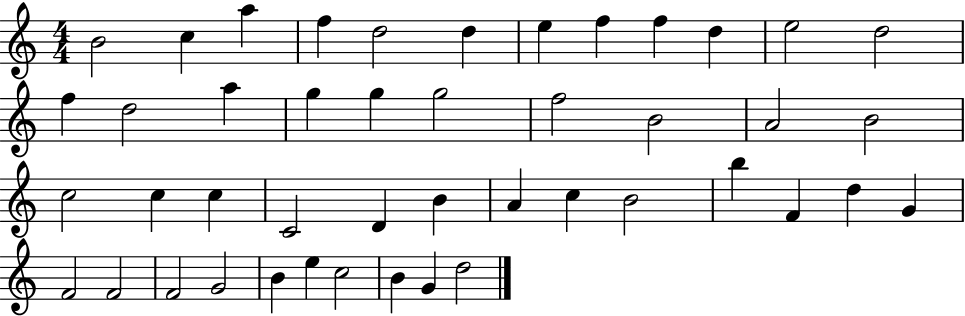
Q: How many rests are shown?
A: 0